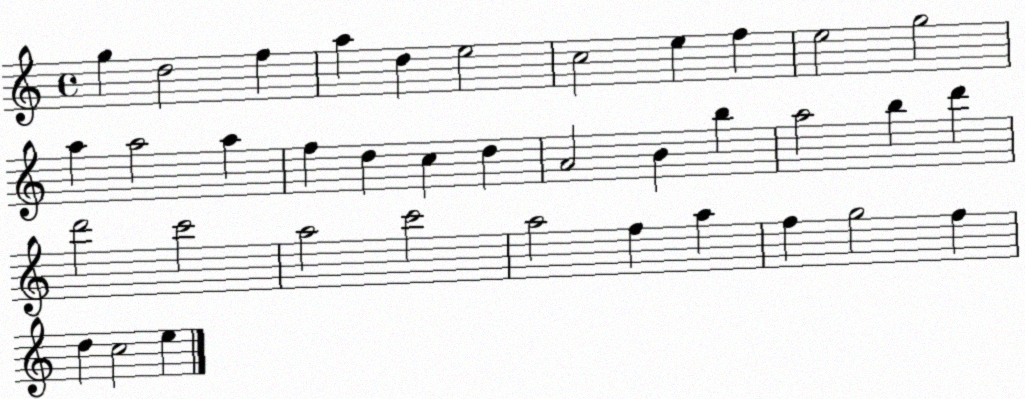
X:1
T:
M:C
L:1/8
K:C
g2 d4 f2 | a2 d2 e4 | c4 e2 f2 | e4 g4 |
a2 a4 a2 | f2 d2 c2 d2 | A4 B2 b2 | a4 b2 d'2 |
d'4 c'4 | a4 c'4 | a4 f2 a2 | f2 g4 f2 |
d2 c4 e2 |]